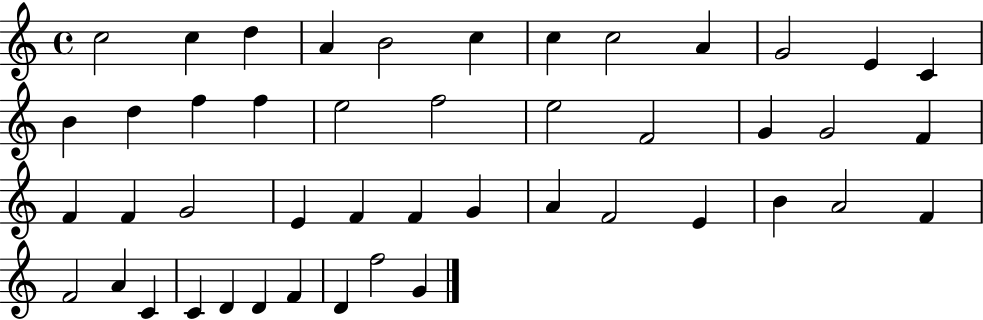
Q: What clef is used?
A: treble